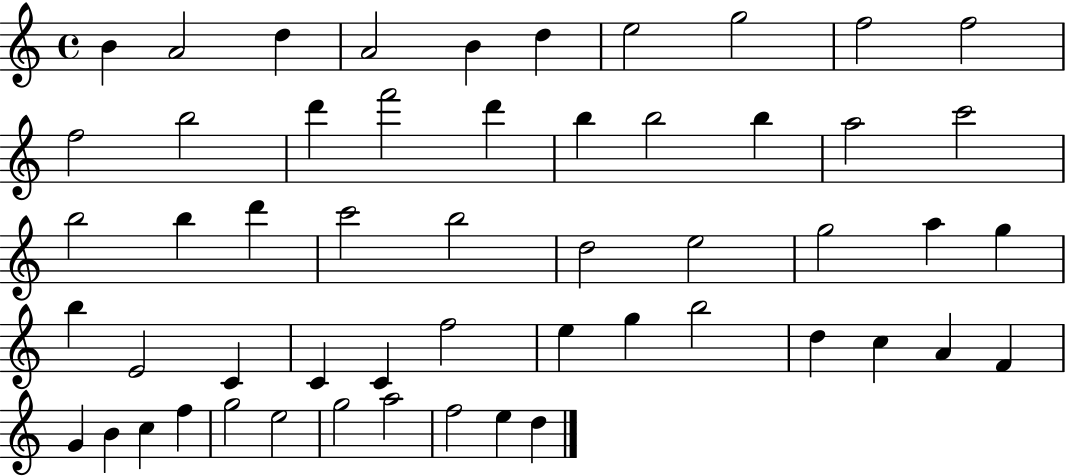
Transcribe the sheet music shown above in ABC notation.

X:1
T:
M:C
L:1/8
K:C
B2 A4 d2 | A4 B2 d2 | e4 g4 | f4 f4 |
f4 b4 | d'2 f'4 d'2 | b2 b4 b2 | a4 c'4 |
b4 b2 d'2 | c'4 b4 | d4 e4 | g4 a2 g2 |
b2 E4 C2 | C2 C2 f4 | e2 g2 b4 | d2 c2 A2 F2 |
G2 B2 c2 f2 | g4 e4 | g4 a4 | f4 e2 d2 |]